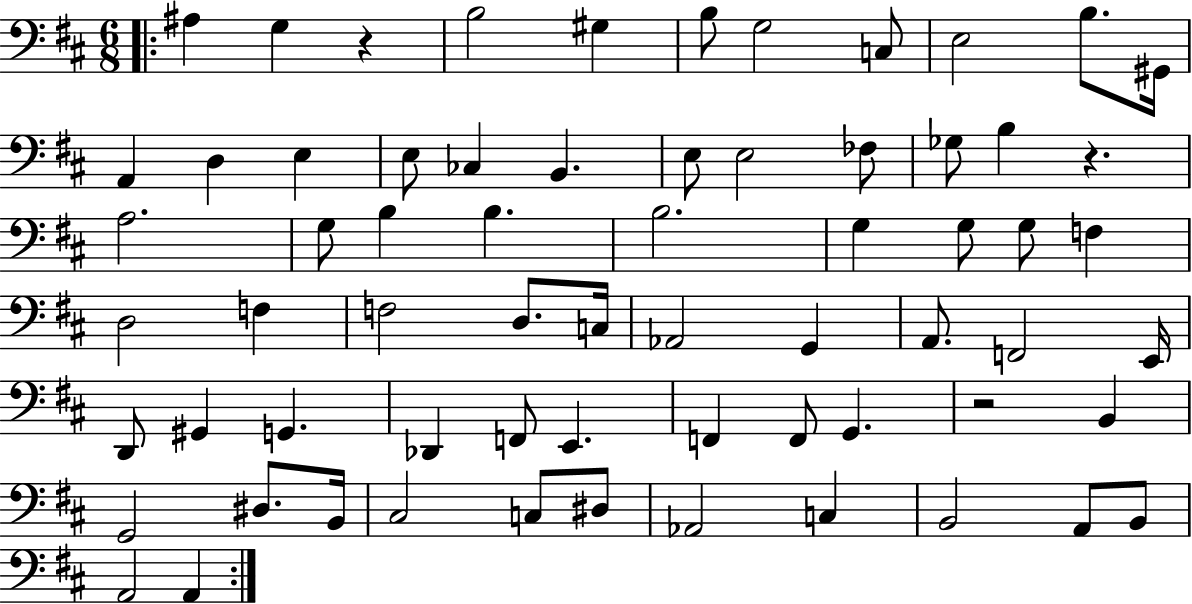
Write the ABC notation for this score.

X:1
T:
M:6/8
L:1/8
K:D clef=bass
|: ^A,2 G,2 z2 | B,4 ^G,2 | B, G,4 =C, | E,4 B,3/2 ^G,,/2 |
A,,2 D,2 E,2 | E, _C,2 B,,3 | E, E,4 _F, | _G, B,2 z3 |
A,6 | G, B,2 B,3 | B,6 | G,2 G, G, =F,2 |
D,4 =F,2 | =F,4 D,3/2 =C,/2 | _A,,4 G,,2 | A,,3/2 =F,,4 E,,/2 |
D,, ^G,,2 =G,,3 | _D,,2 =F,, E,,3 | =F,,2 =F,, G,,3 | z4 B,,2 |
G,,4 ^D,3/2 B,,/2 | C,4 =C, ^D, | _A,,4 =C,2 | B,,4 A,, B,, |
A,,4 A,,2 :|